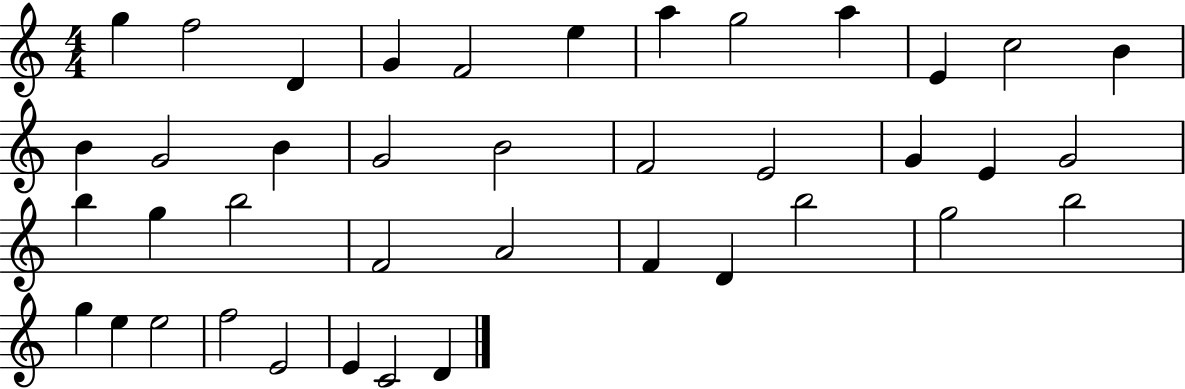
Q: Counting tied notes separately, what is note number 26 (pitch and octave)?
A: F4